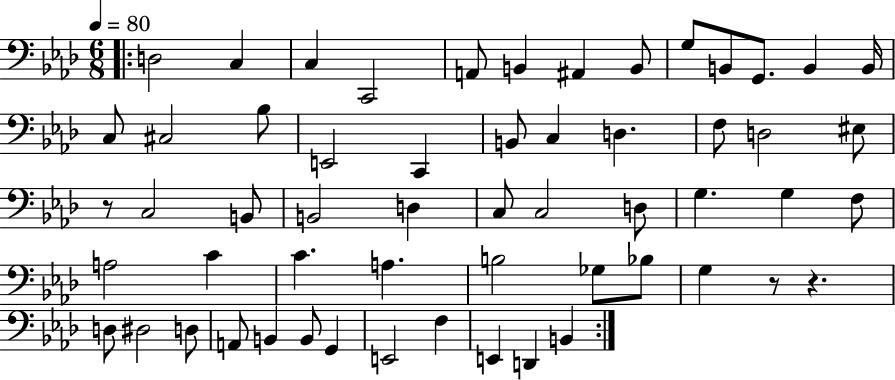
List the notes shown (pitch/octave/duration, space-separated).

D3/h C3/q C3/q C2/h A2/e B2/q A#2/q B2/e G3/e B2/e G2/e. B2/q B2/s C3/e C#3/h Bb3/e E2/h C2/q B2/e C3/q D3/q. F3/e D3/h E#3/e R/e C3/h B2/e B2/h D3/q C3/e C3/h D3/e G3/q. G3/q F3/e A3/h C4/q C4/q. A3/q. B3/h Gb3/e Bb3/e G3/q R/e R/q. D3/e D#3/h D3/e A2/e B2/q B2/e G2/q E2/h F3/q E2/q D2/q B2/q